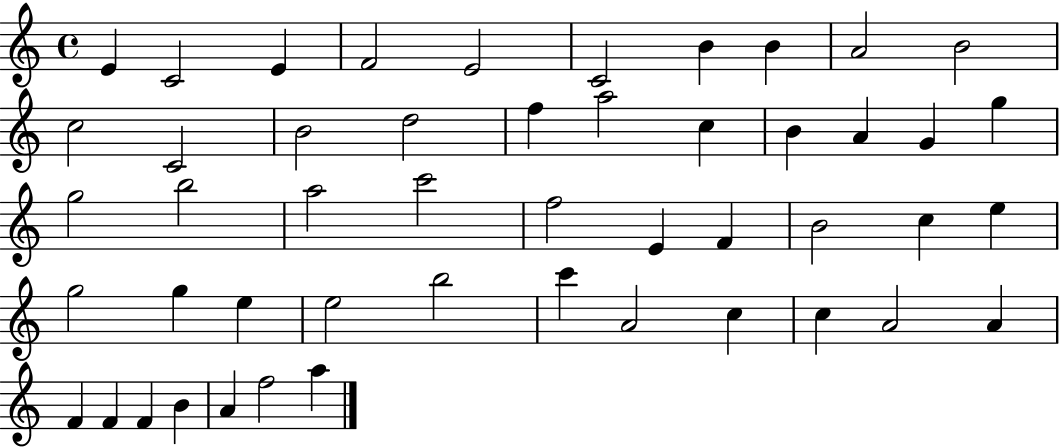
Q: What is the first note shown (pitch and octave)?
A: E4